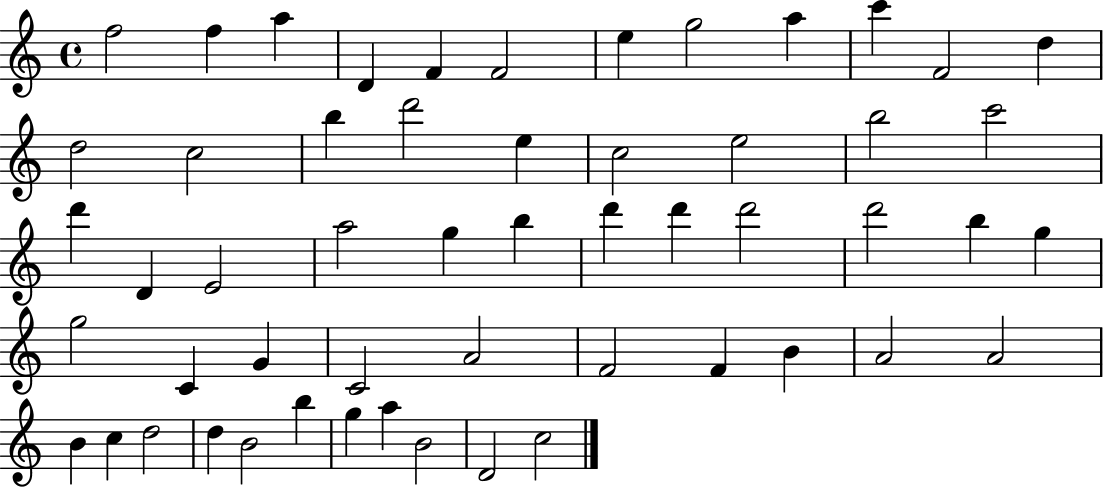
F5/h F5/q A5/q D4/q F4/q F4/h E5/q G5/h A5/q C6/q F4/h D5/q D5/h C5/h B5/q D6/h E5/q C5/h E5/h B5/h C6/h D6/q D4/q E4/h A5/h G5/q B5/q D6/q D6/q D6/h D6/h B5/q G5/q G5/h C4/q G4/q C4/h A4/h F4/h F4/q B4/q A4/h A4/h B4/q C5/q D5/h D5/q B4/h B5/q G5/q A5/q B4/h D4/h C5/h